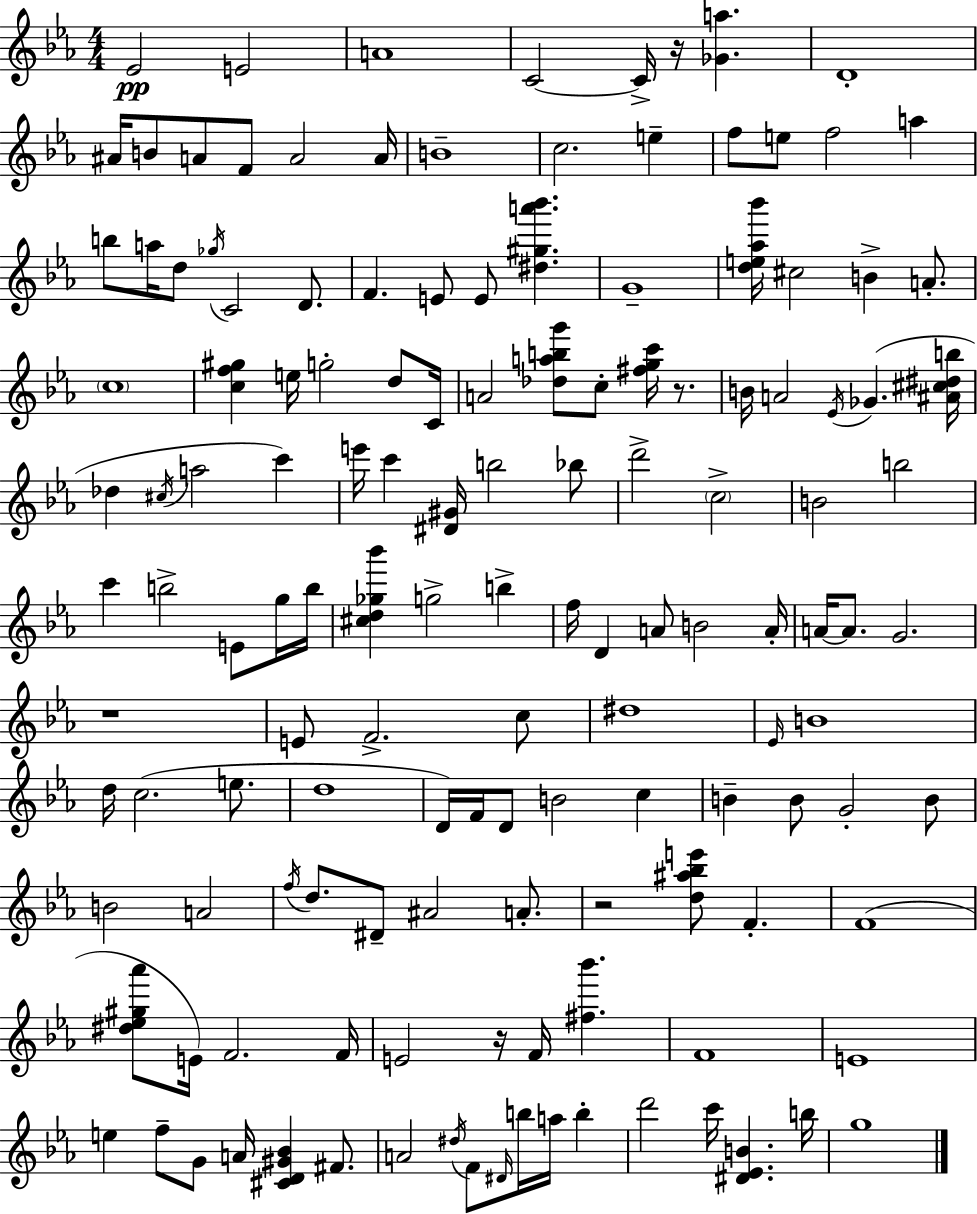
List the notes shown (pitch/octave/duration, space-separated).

Eb4/h E4/h A4/w C4/h C4/s R/s [Gb4,A5]/q. D4/w A#4/s B4/e A4/e F4/e A4/h A4/s B4/w C5/h. E5/q F5/e E5/e F5/h A5/q B5/e A5/s D5/e {Gb5/s} C4/h D4/e. F4/q. E4/e E4/e [D#5,G#5,A6,Bb6]/q. G4/w [D5,E5,Ab5,Bb6]/s C#5/h B4/q A4/e. C5/w [C5,F5,G#5]/q E5/s G5/h D5/e C4/s A4/h [Db5,A5,B5,G6]/e C5/e [F#5,G5,C6]/s R/e. B4/s A4/h {Eb4/s} Gb4/q. [A#4,C#5,D#5,B5]/s Db5/q {C#5/s} A5/h C6/q E6/s C6/q [D#4,G#4]/s B5/h Bb5/e D6/h C5/h B4/h B5/h C6/q B5/h E4/e G5/s B5/s [C#5,D5,Gb5,Bb6]/q G5/h B5/q F5/s D4/q A4/e B4/h A4/s A4/s A4/e. G4/h. R/w E4/e F4/h. C5/e D#5/w {Eb4/s} B4/w D5/s C5/h. E5/e. D5/w D4/s F4/s D4/e B4/h C5/q B4/q B4/e G4/h B4/e B4/h A4/h {F5/s} D5/e. D#4/e A#4/h A4/e. R/h [D5,A#5,Bb5,E6]/e F4/q. F4/w [D#5,Eb5,G#5,Ab6]/e E4/s F4/h. F4/s E4/h R/s F4/s [F#5,Bb6]/q. F4/w E4/w E5/q F5/e G4/e A4/s [C#4,D4,G#4,Bb4]/q F#4/e. A4/h {D#5/s} F4/e {D#4/s} B5/s A5/s B5/q D6/h C6/s [D#4,Eb4,B4]/q. B5/s G5/w